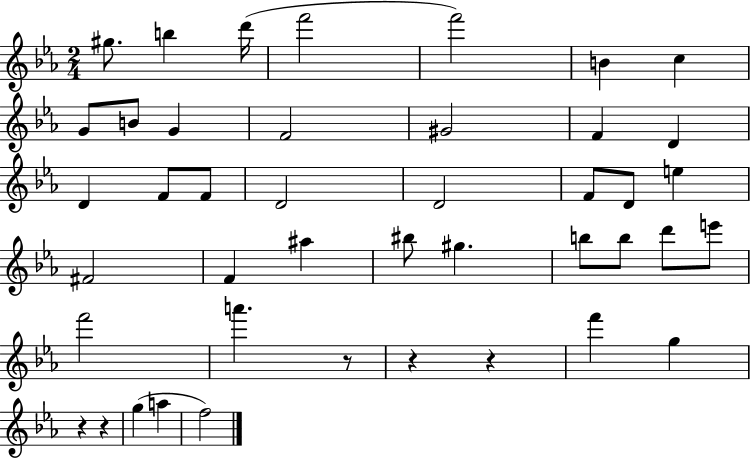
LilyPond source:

{
  \clef treble
  \numericTimeSignature
  \time 2/4
  \key ees \major
  gis''8. b''4 d'''16( | f'''2 | f'''2) | b'4 c''4 | \break g'8 b'8 g'4 | f'2 | gis'2 | f'4 d'4 | \break d'4 f'8 f'8 | d'2 | d'2 | f'8 d'8 e''4 | \break fis'2 | f'4 ais''4 | bis''8 gis''4. | b''8 b''8 d'''8 e'''8 | \break f'''2 | a'''4. r8 | r4 r4 | f'''4 g''4 | \break r4 r4 | g''4( a''4 | f''2) | \bar "|."
}